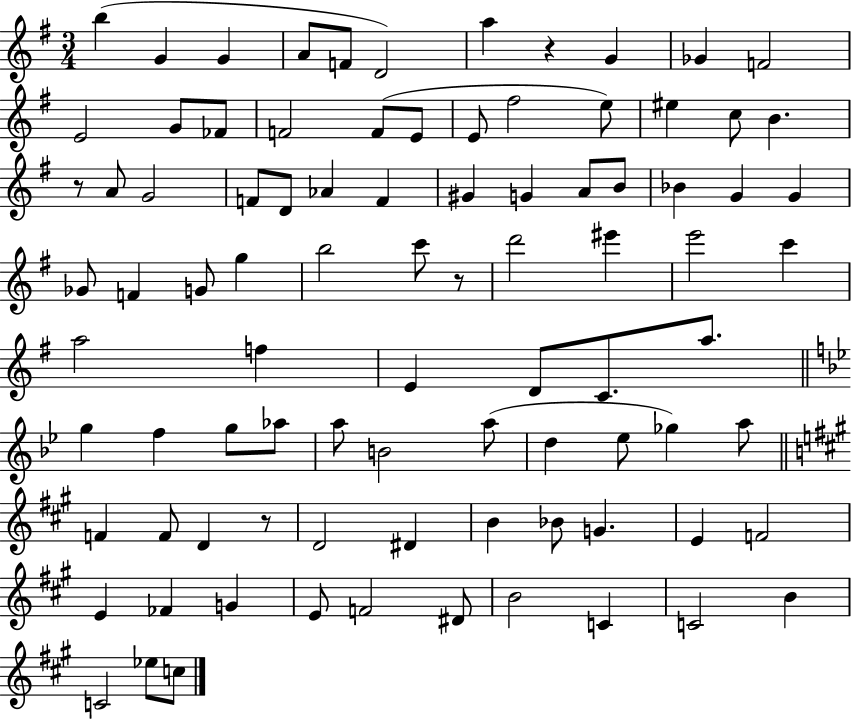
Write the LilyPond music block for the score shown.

{
  \clef treble
  \numericTimeSignature
  \time 3/4
  \key g \major
  b''4( g'4 g'4 | a'8 f'8 d'2) | a''4 r4 g'4 | ges'4 f'2 | \break e'2 g'8 fes'8 | f'2 f'8( e'8 | e'8 fis''2 e''8) | eis''4 c''8 b'4. | \break r8 a'8 g'2 | f'8 d'8 aes'4 f'4 | gis'4 g'4 a'8 b'8 | bes'4 g'4 g'4 | \break ges'8 f'4 g'8 g''4 | b''2 c'''8 r8 | d'''2 eis'''4 | e'''2 c'''4 | \break a''2 f''4 | e'4 d'8 c'8. a''8. | \bar "||" \break \key bes \major g''4 f''4 g''8 aes''8 | a''8 b'2 a''8( | d''4 ees''8 ges''4) a''8 | \bar "||" \break \key a \major f'4 f'8 d'4 r8 | d'2 dis'4 | b'4 bes'8 g'4. | e'4 f'2 | \break e'4 fes'4 g'4 | e'8 f'2 dis'8 | b'2 c'4 | c'2 b'4 | \break c'2 ees''8 c''8 | \bar "|."
}